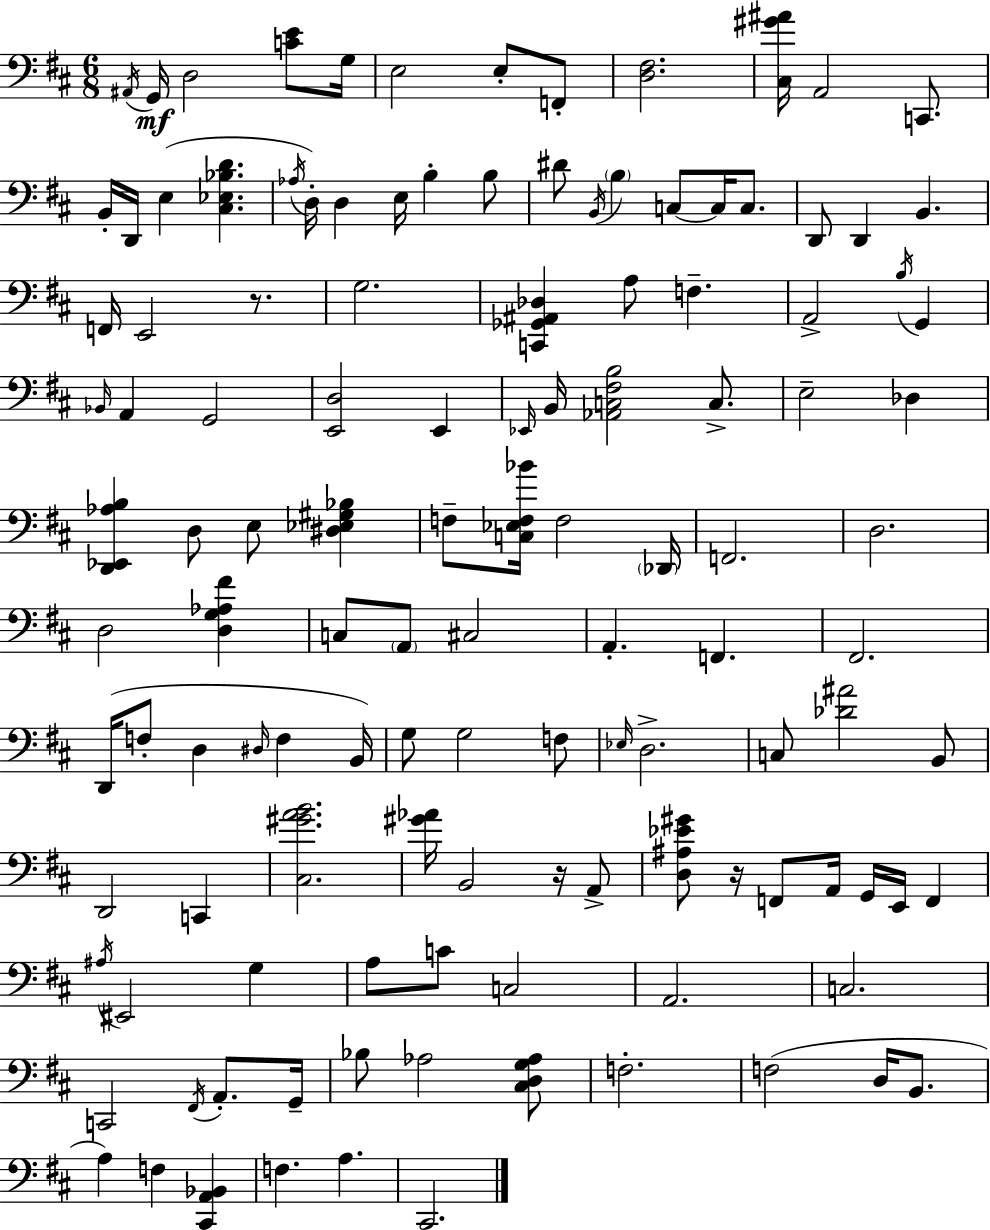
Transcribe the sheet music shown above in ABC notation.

X:1
T:
M:6/8
L:1/8
K:D clef=bass
{/^A,,/2} !mf!G,,/2 D,4 [=CE] G,/2 | E,4 .E, .=F,, | [D,F,]6 | [C,^G^A]/2 =A,,4 =C,,3/2 |
.B,,/2 D,,/2 (E,2 [C,_E,_B,D]3 | {/_A,/2} .D,/2) D,2 E,/2 .B,2 B, | ^D {/B,,/2} B,2 =C,- =C,/2 =C,3/2 | D,, D,,2 B,,3 |
=F,,/2 E,,4 z3/2 | G,6 | [=C,,_G,,^A,,_D,]2 =A, !tenuto!=F,3 | !accent!A,,4 {/B,/2} G,,2 |
{_B,,/2} A,,2 G,,4 | [E,,D,]4 E,,2 | {_E,,/2} B,,/2 [_A,,=C,F,B,]4 !accent!=C,3/2 | !tenuto!E,4 _D,2 |
[D,,_E,,_A,B,]2 D, =E, [^D,_E,^G,_B,]2 | !tenuto!=F, [=C,_E,=F,_B]/2 =F,4 _D,,/2 | =F,,6 | D,6 |
D,4 [D,G,_A,F]2 | =C, A,, ^C,4 | .A,,3 =F,,3 | F,,6 |
(D,,/2 .=F, D,2 {^D,/2} =F,2 B,,/2) | G, G,4 =F, | {_E,/2} !accent!D,6 | =C, [_D^A]4 B,, |
D,,4 =C,,2 | [C,^GAB]6 | [^G_A]/2 B,,4 z/2 !accent!=A,, | [D,^A,_E^G] z/2 =F,, =A,,/2 =G,,/2 =E,,/2 =F,,2 |
{/^A,/2} ^E,,4 G,2 | A, =C =C,4 | A,,6 | =C,6 |
=C,,4 {/F,,/2} .A,,3/2 !tenuto!G,,/2 | _B, _A,4 [C,D,G,_A,] | .=F,6 | (=F,4 D,/2 B,,3/2 |
A,2) =F,2 [C,,A,,_B,,]2 | =F,3 A,3 | C,,6 |]